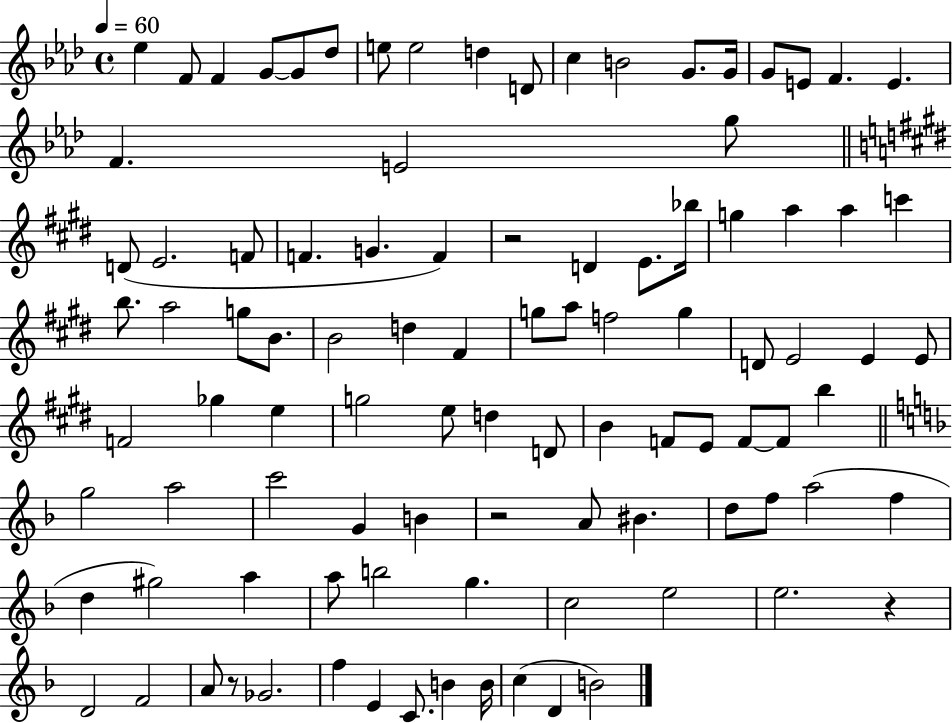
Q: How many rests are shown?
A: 4